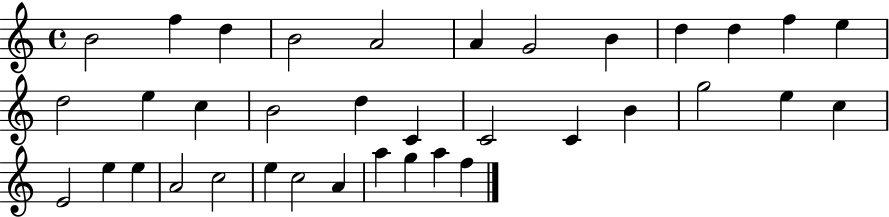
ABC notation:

X:1
T:
M:C
L:1/8
K:C
B4 f2 d2 | B4 A4 | A2 G4 B2 | d2 d2 f2 e2 |
d4 e2 c2 | B4 d2 C2 | C4 C2 B2 | g4 e2 c2 |
E4 e2 e2 | A4 c4 | e2 c4 A2 | a2 g2 a2 f2 |]